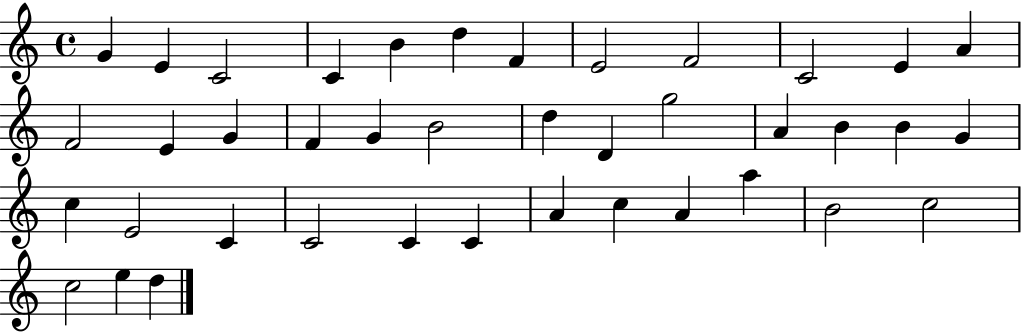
X:1
T:
M:C
L:1/8
K:C
G2 E2 C4 | C2 B2 d2 F2 | E4 F4 | C4 E2 A2 |
F4 E2 G2 | F2 G2 B4 | d2 D2 g4 | A2 B2 B2 G2 |
c2 E4 C2 | C4 C2 C2 | A2 c2 A2 a2 | B4 c4 |
c4 e2 d2 |]